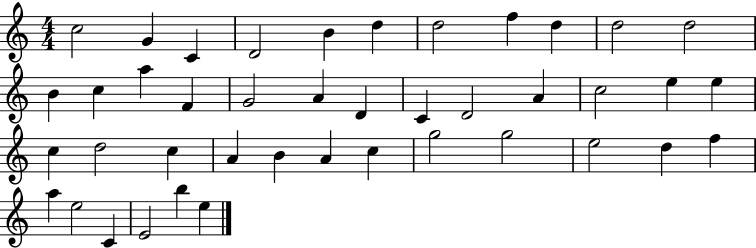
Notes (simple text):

C5/h G4/q C4/q D4/h B4/q D5/q D5/h F5/q D5/q D5/h D5/h B4/q C5/q A5/q F4/q G4/h A4/q D4/q C4/q D4/h A4/q C5/h E5/q E5/q C5/q D5/h C5/q A4/q B4/q A4/q C5/q G5/h G5/h E5/h D5/q F5/q A5/q E5/h C4/q E4/h B5/q E5/q